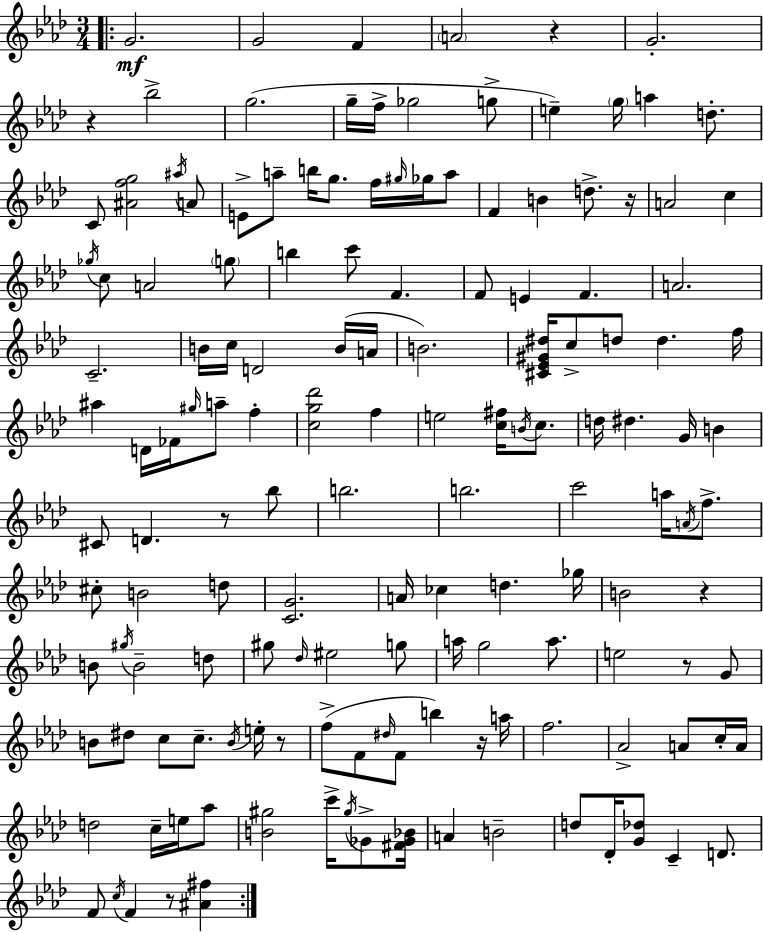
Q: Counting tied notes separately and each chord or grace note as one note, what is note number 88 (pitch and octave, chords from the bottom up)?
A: Gb5